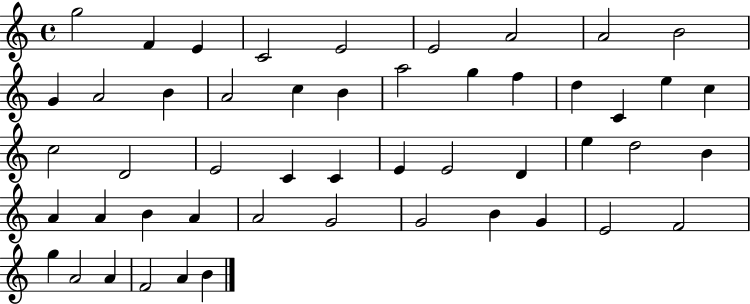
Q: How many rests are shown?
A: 0